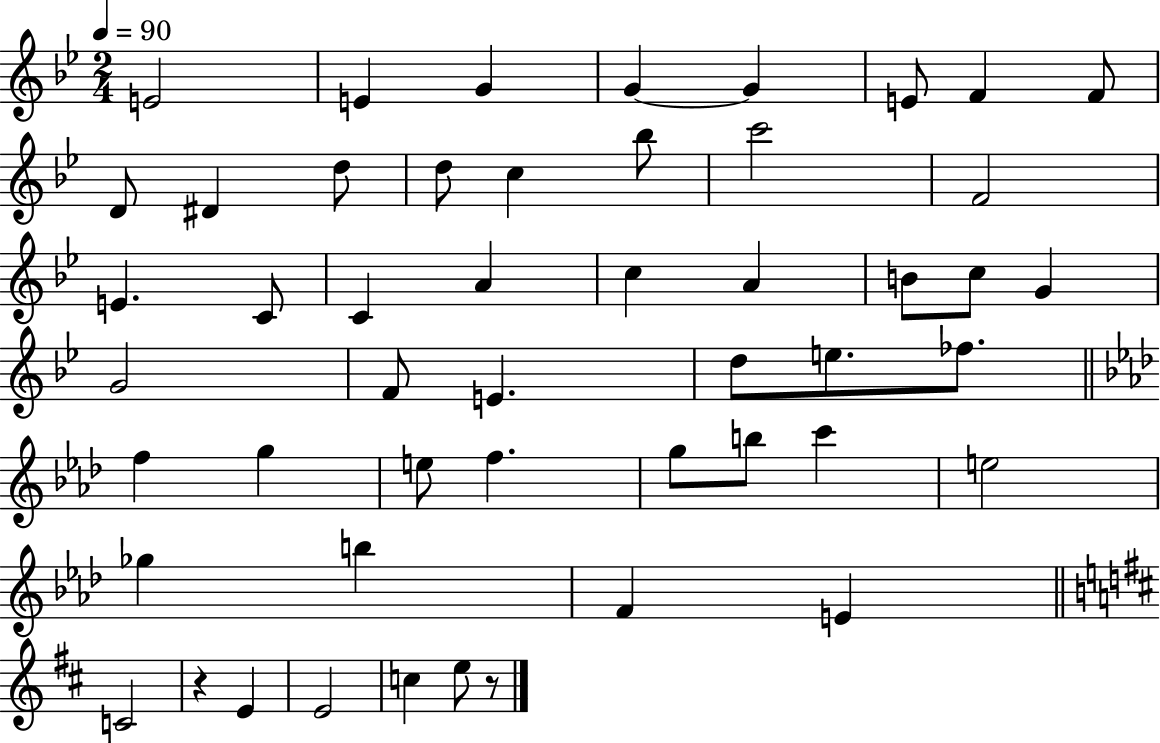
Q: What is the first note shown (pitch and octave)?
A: E4